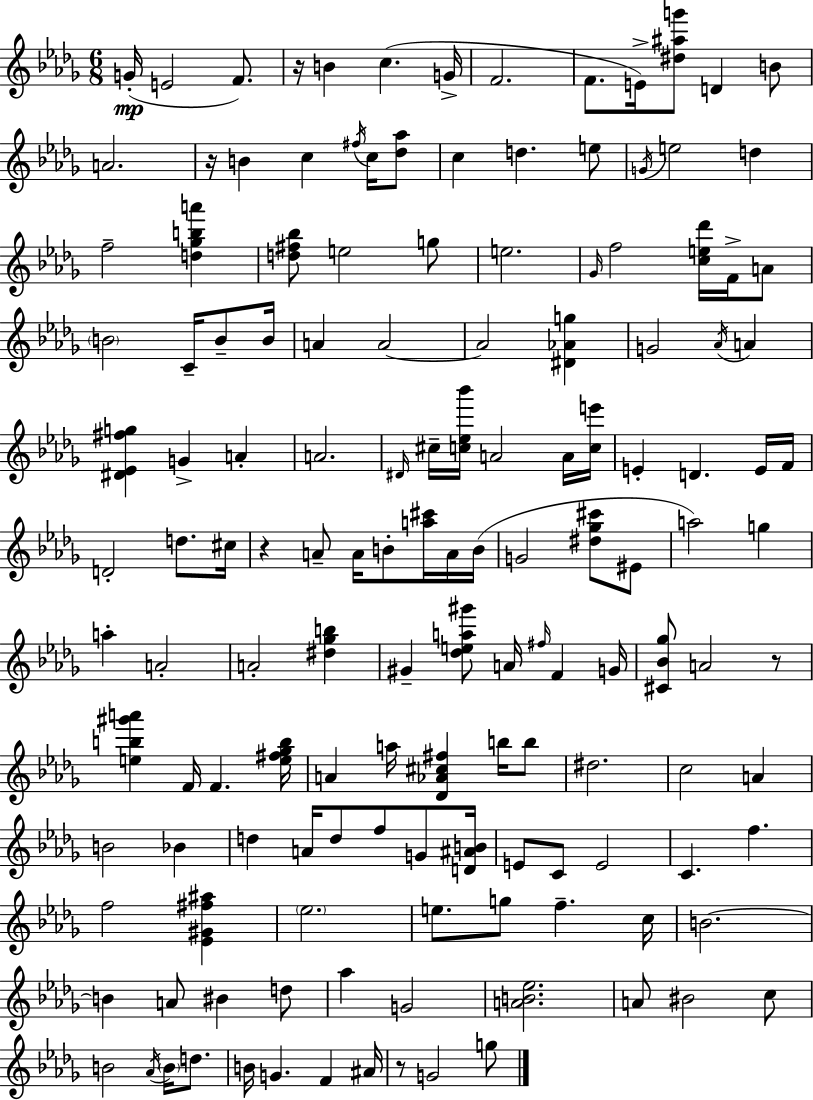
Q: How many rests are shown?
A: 5